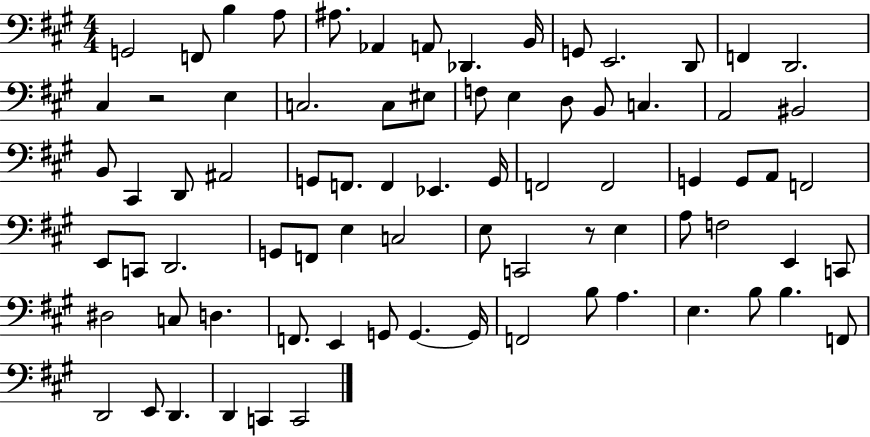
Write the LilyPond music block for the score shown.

{
  \clef bass
  \numericTimeSignature
  \time 4/4
  \key a \major
  g,2 f,8 b4 a8 | ais8. aes,4 a,8 des,4. b,16 | g,8 e,2. d,8 | f,4 d,2. | \break cis4 r2 e4 | c2. c8 eis8 | f8 e4 d8 b,8 c4. | a,2 bis,2 | \break b,8 cis,4 d,8 ais,2 | g,8 f,8. f,4 ees,4. g,16 | f,2 f,2 | g,4 g,8 a,8 f,2 | \break e,8 c,8 d,2. | g,8 f,8 e4 c2 | e8 c,2 r8 e4 | a8 f2 e,4 c,8 | \break dis2 c8 d4. | f,8. e,4 g,8 g,4.~ g,16 | f,2 b8 a4. | e4. b8 b4. f,8 | \break d,2 e,8 d,4. | d,4 c,4 c,2 | \bar "|."
}